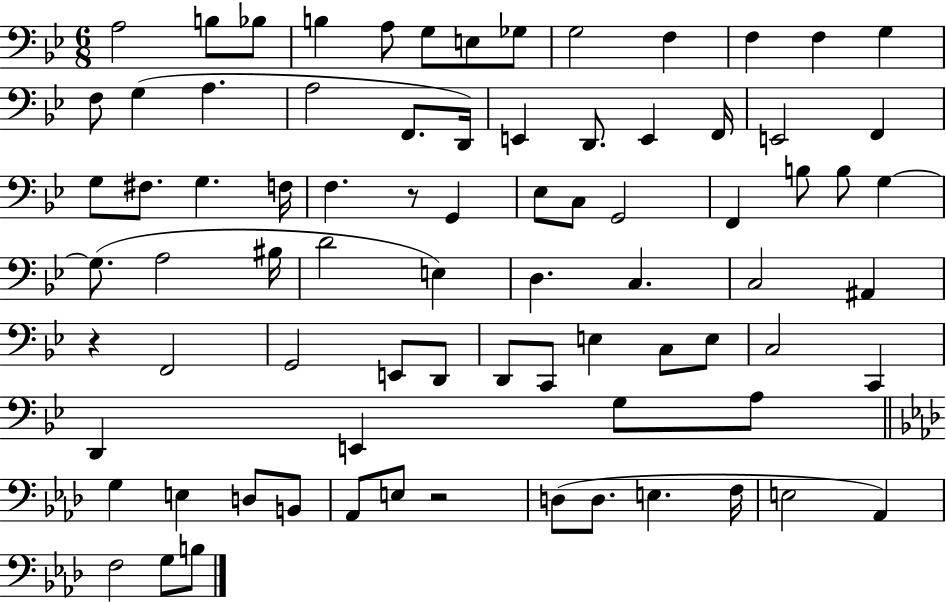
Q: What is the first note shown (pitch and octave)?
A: A3